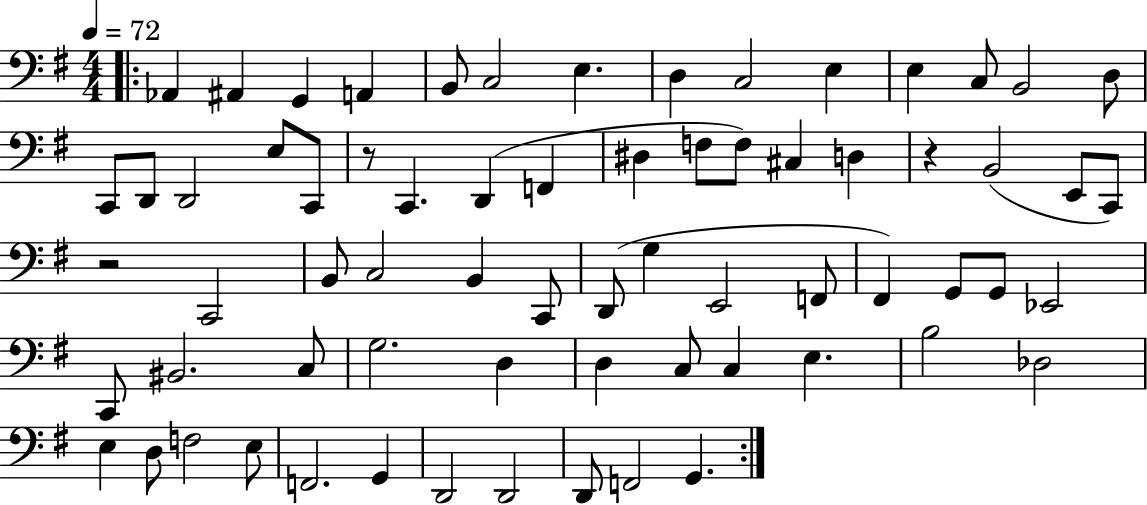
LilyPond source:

{
  \clef bass
  \numericTimeSignature
  \time 4/4
  \key g \major
  \tempo 4 = 72
  \repeat volta 2 { \bar ".|:" aes,4 ais,4 g,4 a,4 | b,8 c2 e4. | d4 c2 e4 | e4 c8 b,2 d8 | \break c,8 d,8 d,2 e8 c,8 | r8 c,4. d,4( f,4 | dis4 f8 f8) cis4 d4 | r4 b,2( e,8 c,8) | \break r2 c,2 | b,8 c2 b,4 c,8 | d,8( g4 e,2 f,8 | fis,4) g,8 g,8 ees,2 | \break c,8 bis,2. c8 | g2. d4 | d4 c8 c4 e4. | b2 des2 | \break e4 d8 f2 e8 | f,2. g,4 | d,2 d,2 | d,8 f,2 g,4. | \break }
}